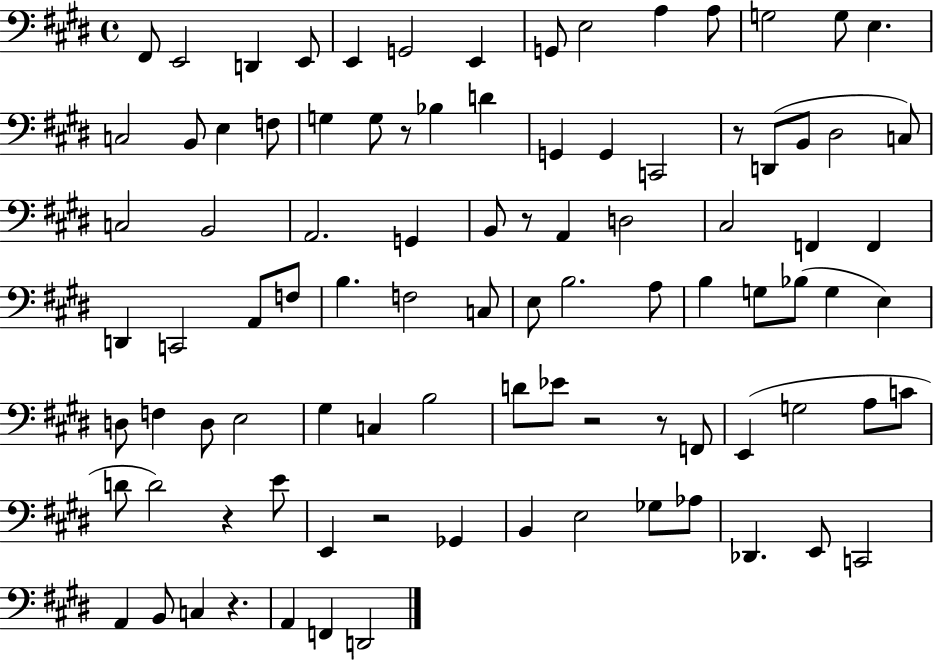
{
  \clef bass
  \time 4/4
  \defaultTimeSignature
  \key e \major
  fis,8 e,2 d,4 e,8 | e,4 g,2 e,4 | g,8 e2 a4 a8 | g2 g8 e4. | \break c2 b,8 e4 f8 | g4 g8 r8 bes4 d'4 | g,4 g,4 c,2 | r8 d,8( b,8 dis2 c8) | \break c2 b,2 | a,2. g,4 | b,8 r8 a,4 d2 | cis2 f,4 f,4 | \break d,4 c,2 a,8 f8 | b4. f2 c8 | e8 b2. a8 | b4 g8 bes8( g4 e4) | \break d8 f4 d8 e2 | gis4 c4 b2 | d'8 ees'8 r2 r8 f,8 | e,4( g2 a8 c'8 | \break d'8 d'2) r4 e'8 | e,4 r2 ges,4 | b,4 e2 ges8 aes8 | des,4. e,8 c,2 | \break a,4 b,8 c4 r4. | a,4 f,4 d,2 | \bar "|."
}